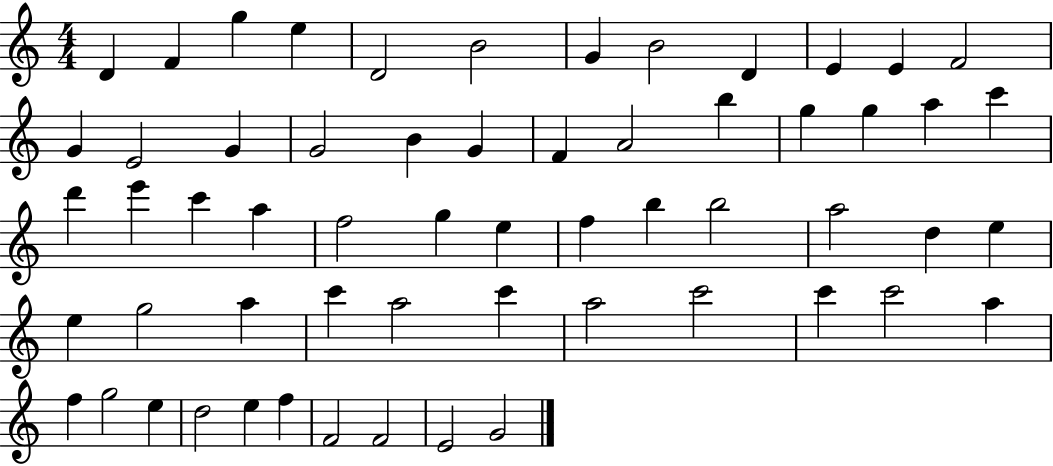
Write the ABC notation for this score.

X:1
T:
M:4/4
L:1/8
K:C
D2 F2 g2 e2 | D4 B4 | G2 B4 D2 | E2 E2 F4 |
G2 E4 G2 | G4 B2 G2 | F2 A4 b2 | g2 g2 a2 c'2 |
d'2 e'2 c'2 a2 | f4 g2 e2 | f2 b2 b4 | a4 d2 e2 |
e2 g4 a2 | c'2 a4 c'2 | a4 c'4 | c'2 c'4 a2 |
f2 g4 e2 | d4 e2 f2 | F4 F4 | E4 G4 |]